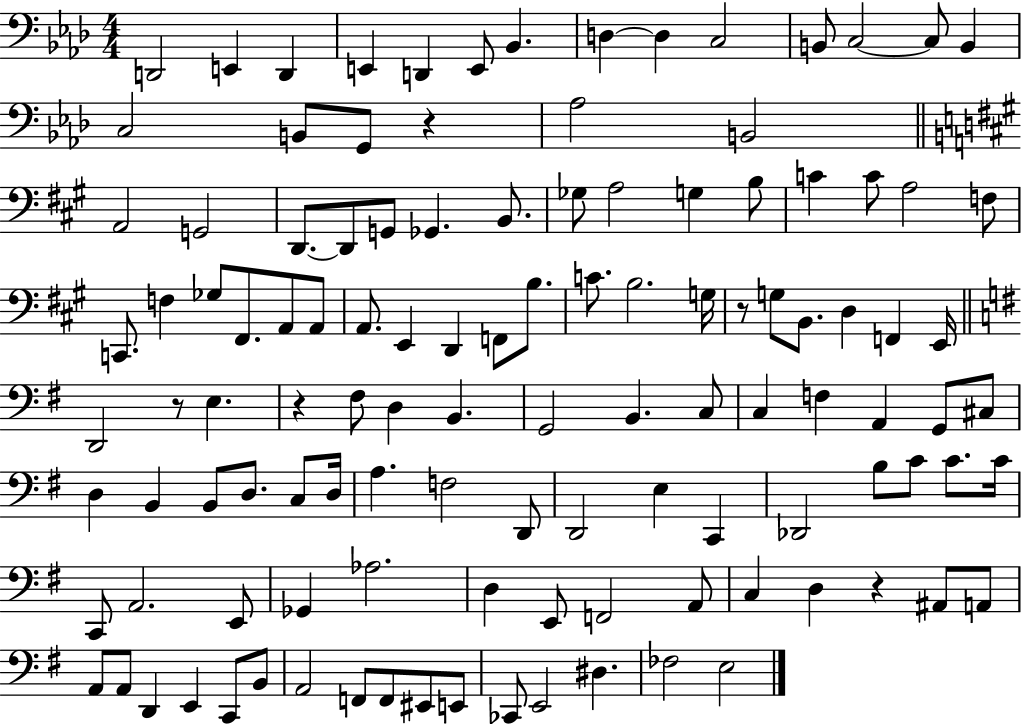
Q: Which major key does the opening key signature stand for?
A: Ab major